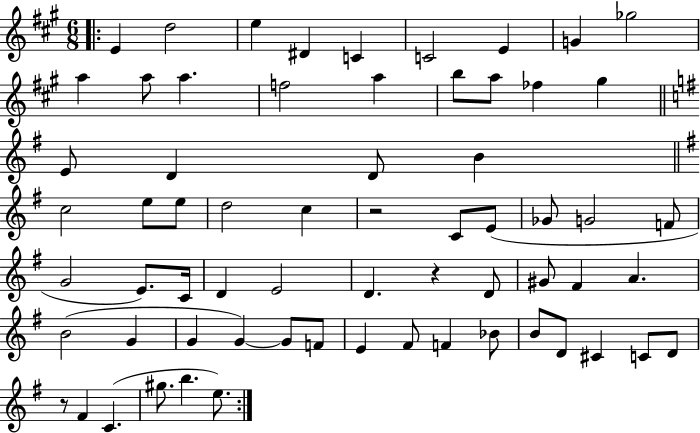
E4/q D5/h E5/q D#4/q C4/q C4/h E4/q G4/q Gb5/h A5/q A5/e A5/q. F5/h A5/q B5/e A5/e Fb5/q G#5/q E4/e D4/q D4/e B4/q C5/h E5/e E5/e D5/h C5/q R/h C4/e E4/e Gb4/e G4/h F4/e G4/h E4/e. C4/s D4/q E4/h D4/q. R/q D4/e G#4/e F#4/q A4/q. B4/h G4/q G4/q G4/q G4/e F4/e E4/q F#4/e F4/q Bb4/e B4/e D4/e C#4/q C4/e D4/e R/e F#4/q C4/q. G#5/e. B5/q. E5/e.